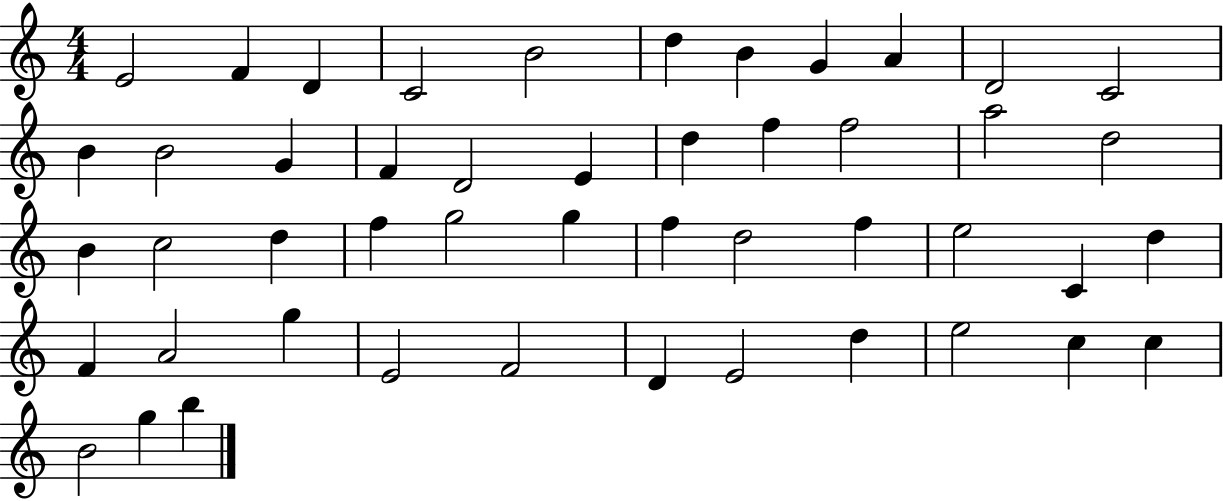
{
  \clef treble
  \numericTimeSignature
  \time 4/4
  \key c \major
  e'2 f'4 d'4 | c'2 b'2 | d''4 b'4 g'4 a'4 | d'2 c'2 | \break b'4 b'2 g'4 | f'4 d'2 e'4 | d''4 f''4 f''2 | a''2 d''2 | \break b'4 c''2 d''4 | f''4 g''2 g''4 | f''4 d''2 f''4 | e''2 c'4 d''4 | \break f'4 a'2 g''4 | e'2 f'2 | d'4 e'2 d''4 | e''2 c''4 c''4 | \break b'2 g''4 b''4 | \bar "|."
}